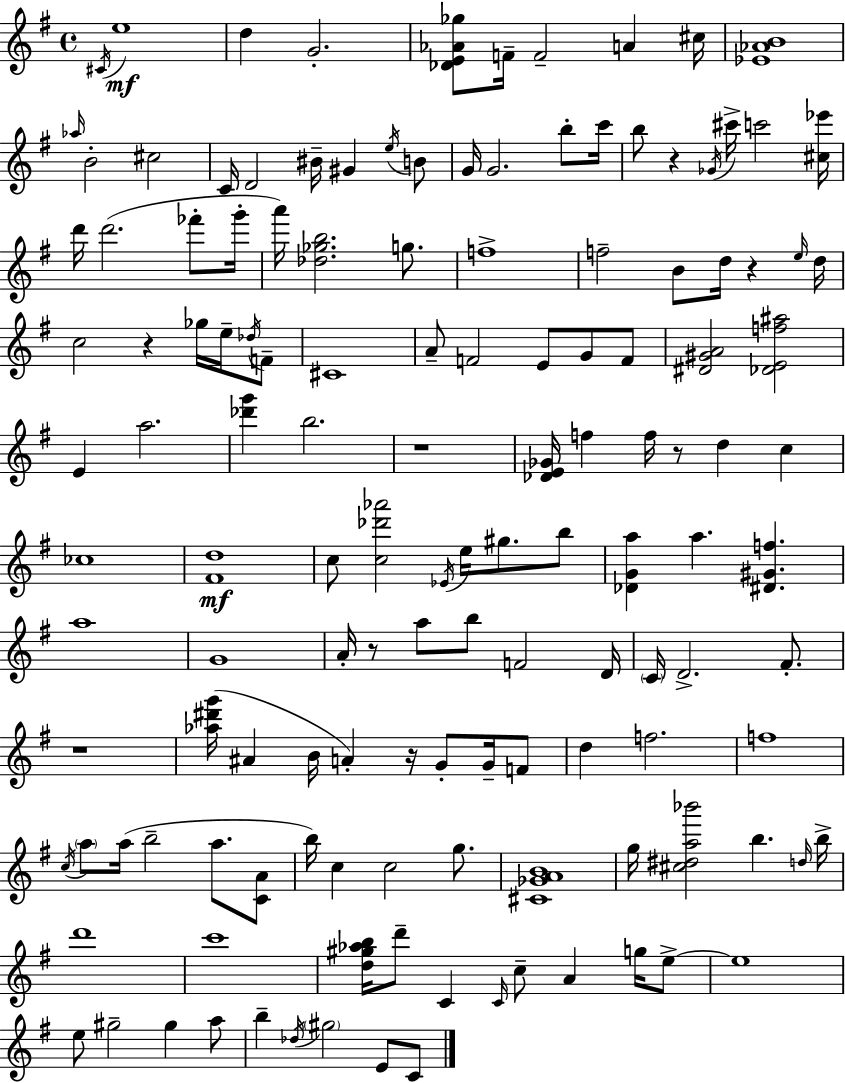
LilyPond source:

{
  \clef treble
  \time 4/4
  \defaultTimeSignature
  \key g \major
  \acciaccatura { cis'16 }\mf e''1 | d''4 g'2.-. | <des' e' aes' ges''>8 f'16-- f'2-- a'4 cis''16 | <ees' aes' b'>1 | \break \grace { aes''16 } b'2-. cis''2 | c'16 d'2 bis'16-- gis'4 \acciaccatura { e''16 } b'8 | g'16 g'2. b''8-. c'''16 | b''8 r4 \acciaccatura { ges'16 } cis'''16-> c'''2 <cis'' ees'''>16 | \break d'''16 d'''2.( fes'''8-. g'''16-. | a'''16) <des'' ges'' b''>2. g''8. | f''1-> | f''2-- b'8 d''16 r4 \grace { e''16 } d''16 | \break c''2 r4 ges''16 e''16-- \acciaccatura { des''16 } f'8-- | cis'1 | a'8-- f'2 e'8 g'8 f'8 | <dis' gis' a'>2 <des' e' f'' ais''>2 | \break e'4 a''2. | <des''' g'''>4 b''2. | r1 | <des' e' ges'>16 f''4 f''16 r8 d''4 c''4 | \break ces''1 | <fis' d''>1\mf | c''8 <c'' des''' aes'''>2 \acciaccatura { ees'16 } e''16 gis''8. b''8 | <des' g' a''>4 a''4. <dis' gis' f''>4. | \break a''1 | g'1 | a'16-. r8 a''8 b''8 f'2 d'16 | \parenthesize c'16 d'2.-> fis'8.-. | \break r1 | <aes'' dis''' g'''>16( ais'4 b'16 a'4-.) r16 g'8-. g'16-- f'8 | d''4 f''2. | f''1 | \break \acciaccatura { c''16 } \parenthesize a''8 a''16( b''2-- a''8. <c' a'>8 | b''16) c''4 c''2 g''8. | <cis' ges' a' b'>1 | g''16 <cis'' dis'' a'' bes'''>2 b''4. \grace { d''16 } b''16-> | \break d'''1 | c'''1 | <d'' gis'' aes'' b''>16 d'''8-- c'4 \grace { c'16 } c''8-- a'4 g''16 e''8->~ | e''1 | \break e''8 gis''2-- gis''4 a''8 | b''4-- \acciaccatura { des''16 } \parenthesize gis''2 e'8 c'8 | \bar "|."
}